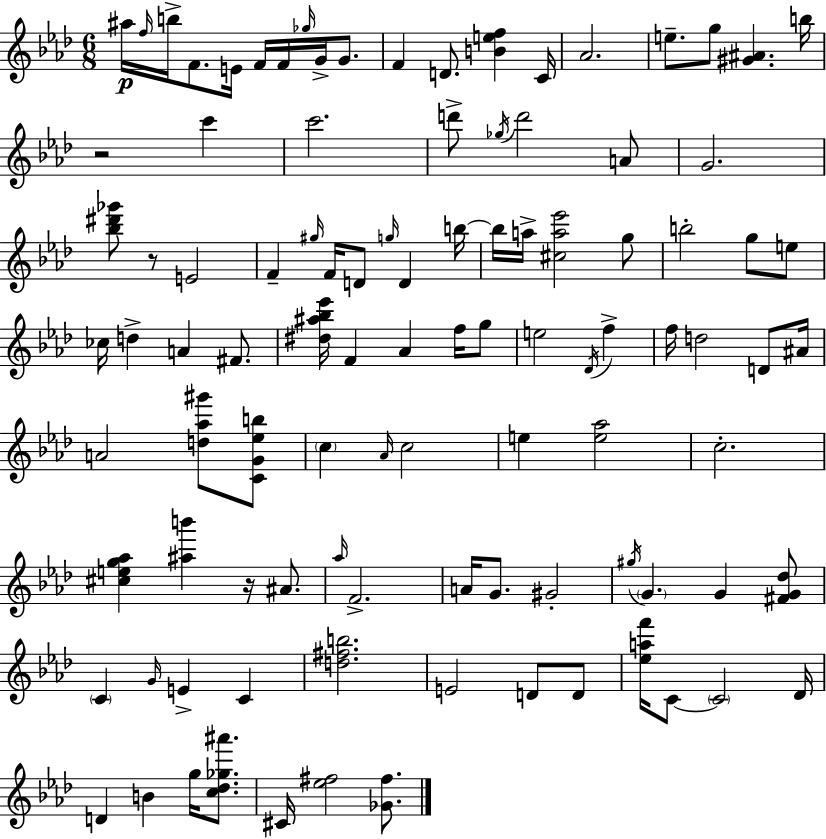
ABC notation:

X:1
T:
M:6/8
L:1/8
K:Fm
!p!^a/2 {f/2} !accent!=b/2 F3/2 =E/2 F/2 F/2 {_g/2} !accent!=G/2 =G3/2 | F2 =D3/2 [=B=ef]2 C/2 | A6 | !tenuto!=e3/2 g [^G^A]3 =b/2 |
z4 c'2 | c'6 | !accent!=d' {/_g/2} =d'4 =A | G6 |
[b^d'_g'] z =E4 | !tenuto!F2 {^g/2} F/2 =D {=g/2} =D2 =b/2- | =b/2 !accent!=a/2 [^c=ae']4 g | .=b4 g =e |
_c/2 !accent!=d2 =A2 ^F3/2 | [^d^abe']/2 F2 _A2 f/2 g | =e4 {/D/2} !accent!f2 | f/2 =d4 =D ^A/2 |
=A4 [=d_a^g'] [C=Ge=b] | c2 {A/2} c4 | =e2 [=ea]4 | .c6 |
[^c=ega]2 [^a=b']2 z/2 ^A3/2 | {a/2} !accent!F6 | =A/2 G3/2 .^G4 | {/^g/2} =G3 =G2 [^F=Gd] |
C2 {G/2} !accent!=E2 C2 | [=d^f=b]6 | =E4 =D =D | [e=af']/2 C- C4 D/2 |
=D2 =B2 g/2 [c_d_g^a']3/2 | ^C/2 [e^f]4 [_G^f]3/2 |]